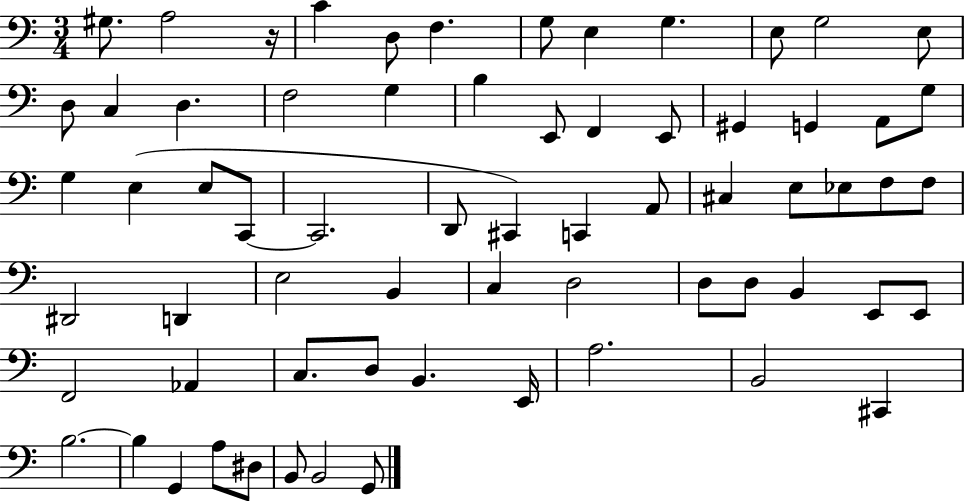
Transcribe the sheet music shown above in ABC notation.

X:1
T:
M:3/4
L:1/8
K:C clef=bass
^G,3/2 A,4 z/2 | C2 D, F,3 | G, E,2 G,3 | E, G,4 E, |
D, C,2 D,3 | F,4 G,2 | B,2 E,, F,,2 E,, | ^G,,2 =G,,2 A,, =G, |
G,2 (E,2 E, C,,- | C,,6 | D,, ^C,,2) =C,,2 A,, | ^C,2 E, _E, F, F, |
^D,,4 =D,,2 | E,4 B,,2 | C,2 D,4 | D, D, B,,2 E,, E,, |
F,,4 _A,,2 | C,3/2 D, B,,3 E,,/2 | A,6 | B,,4 ^C,,2 |
B,6- | B,2 G,,2 A, ^D, | B,, B,,4 G,, |]